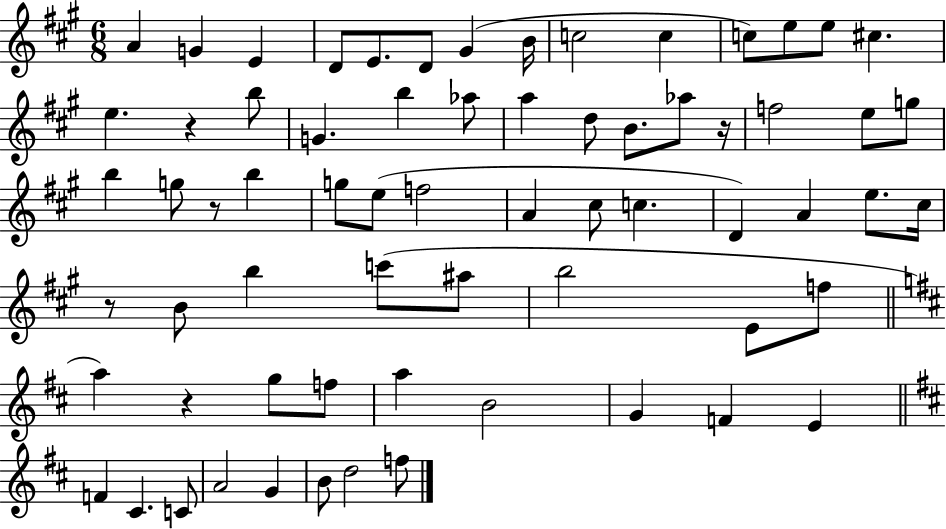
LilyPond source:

{
  \clef treble
  \numericTimeSignature
  \time 6/8
  \key a \major
  a'4 g'4 e'4 | d'8 e'8. d'8 gis'4( b'16 | c''2 c''4 | c''8) e''8 e''8 cis''4. | \break e''4. r4 b''8 | g'4. b''4 aes''8 | a''4 d''8 b'8. aes''8 r16 | f''2 e''8 g''8 | \break b''4 g''8 r8 b''4 | g''8 e''8( f''2 | a'4 cis''8 c''4. | d'4) a'4 e''8. cis''16 | \break r8 b'8 b''4 c'''8( ais''8 | b''2 e'8 f''8 | \bar "||" \break \key d \major a''4) r4 g''8 f''8 | a''4 b'2 | g'4 f'4 e'4 | \bar "||" \break \key d \major f'4 cis'4. c'8 | a'2 g'4 | b'8 d''2 f''8 | \bar "|."
}